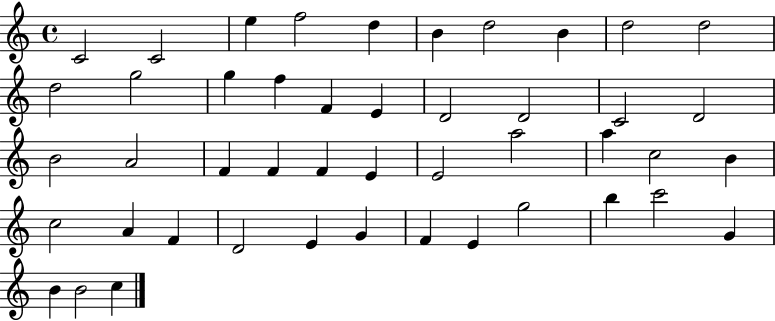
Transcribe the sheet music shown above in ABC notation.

X:1
T:
M:C
L:1/8
K:C
C4 C4 | e2 f4 d2 | B2 d4 B2 | d4 d4 |
d4 g4 | g2 f2 F2 E2 | D4 D4 | C4 D4 |
B4 A4 | F2 F2 F2 E2 | E4 a4 | a2 c4 B2 |
c4 A2 F2 | D4 E2 G2 | F2 E2 g4 | b2 c'4 G2 |
B2 B4 c2 |]